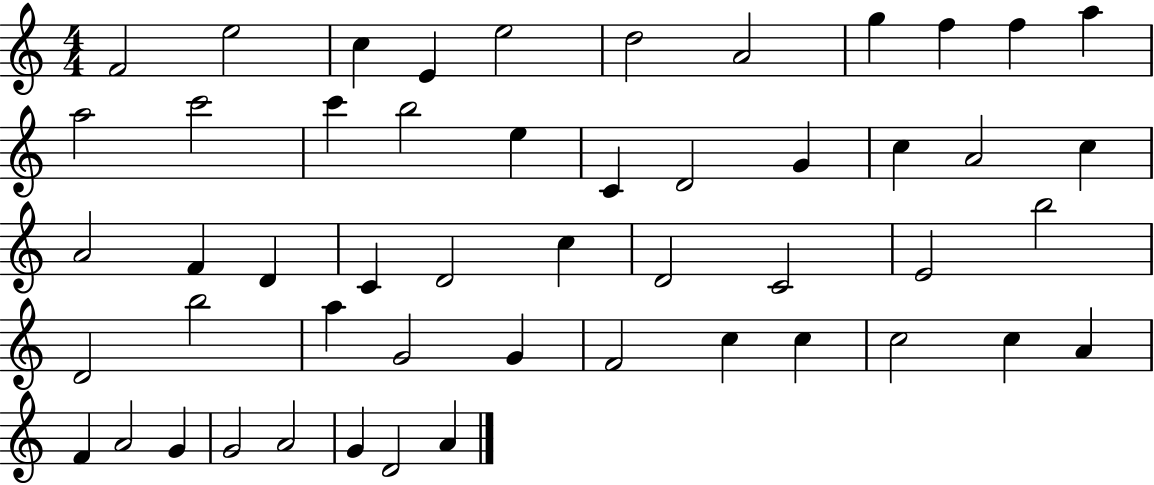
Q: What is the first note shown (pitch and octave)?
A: F4